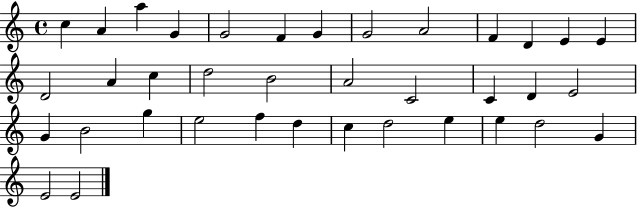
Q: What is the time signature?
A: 4/4